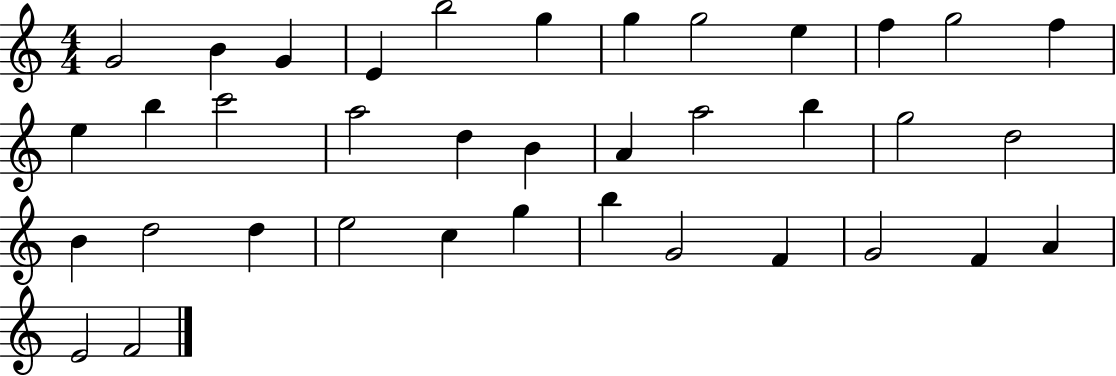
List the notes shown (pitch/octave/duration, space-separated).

G4/h B4/q G4/q E4/q B5/h G5/q G5/q G5/h E5/q F5/q G5/h F5/q E5/q B5/q C6/h A5/h D5/q B4/q A4/q A5/h B5/q G5/h D5/h B4/q D5/h D5/q E5/h C5/q G5/q B5/q G4/h F4/q G4/h F4/q A4/q E4/h F4/h